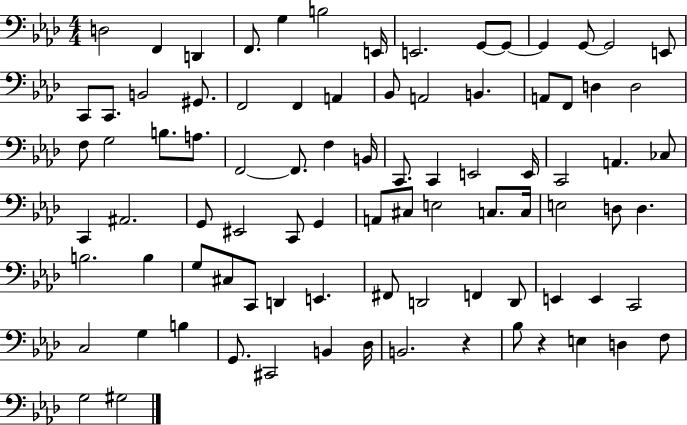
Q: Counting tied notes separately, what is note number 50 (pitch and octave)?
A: A2